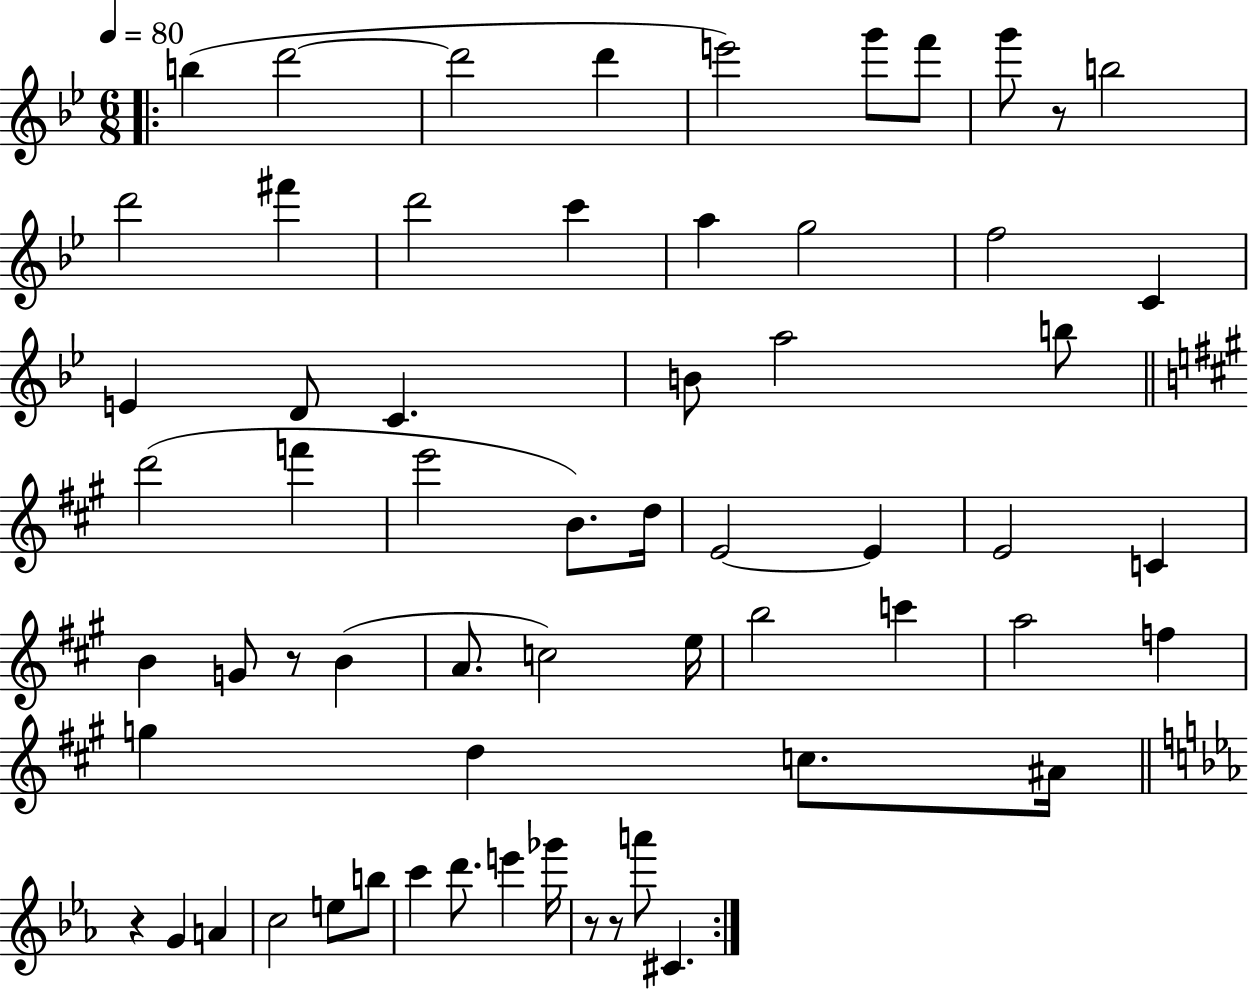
X:1
T:
M:6/8
L:1/8
Q:1/4=80
K:Bb
|: (=b2 d'4- | d'4 d'2 | =e'4) g' f' | g' z =b4 |
d'4 ^f'2 | d'4 c'2 | a2 g4 | f4 C2 |
=E2 D C3 | =B a4 =b ||
K:A
(d'4 =f'2 | e'4 B3/2) d/2 | E4- E2 | E4 =C2 |
B2 =G z (B2 | A3/2 =c4) e/2 | b4 =c'2 | a4 =f2 |
=g2 d2 =c3/2 ^A/2 ||
K:Cm
z2 G2 =A2 | c4 =e =b | c'2 d'3/2 =e'2 _g'/2 | z z =a' ^C3 :|